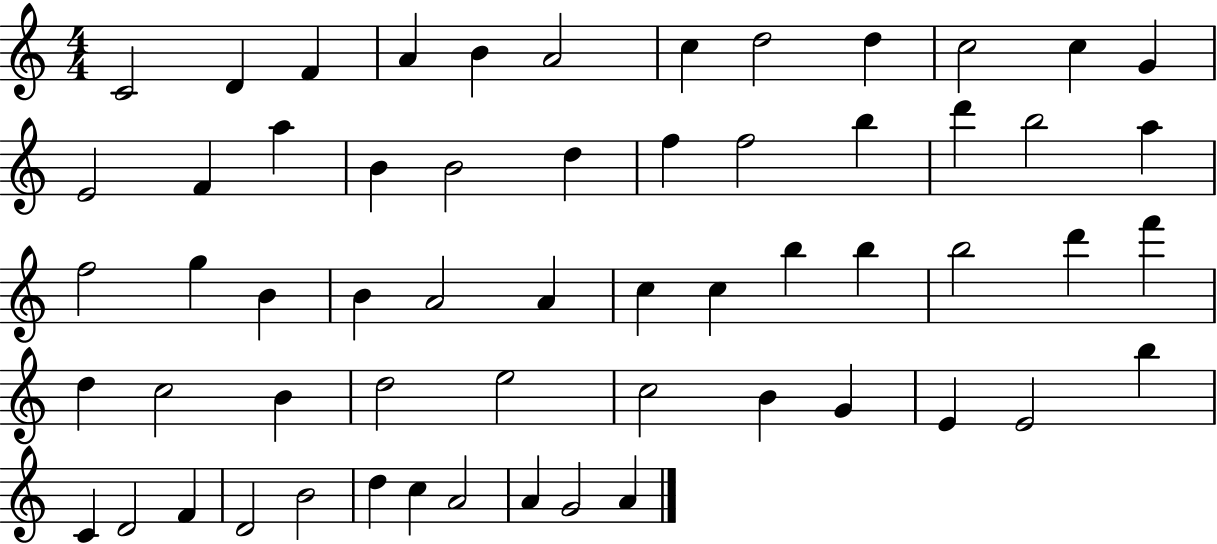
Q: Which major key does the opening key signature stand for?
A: C major